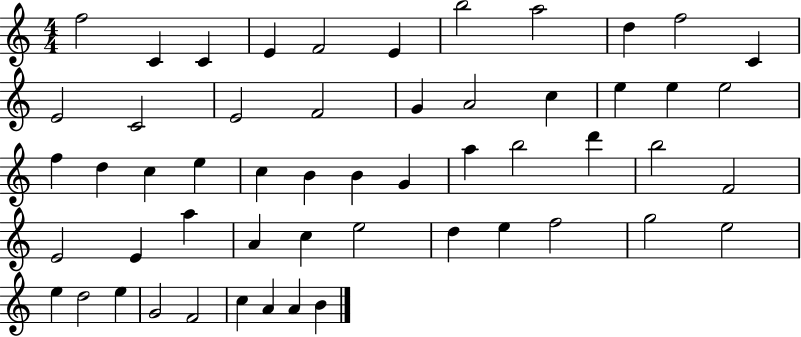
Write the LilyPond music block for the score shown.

{
  \clef treble
  \numericTimeSignature
  \time 4/4
  \key c \major
  f''2 c'4 c'4 | e'4 f'2 e'4 | b''2 a''2 | d''4 f''2 c'4 | \break e'2 c'2 | e'2 f'2 | g'4 a'2 c''4 | e''4 e''4 e''2 | \break f''4 d''4 c''4 e''4 | c''4 b'4 b'4 g'4 | a''4 b''2 d'''4 | b''2 f'2 | \break e'2 e'4 a''4 | a'4 c''4 e''2 | d''4 e''4 f''2 | g''2 e''2 | \break e''4 d''2 e''4 | g'2 f'2 | c''4 a'4 a'4 b'4 | \bar "|."
}